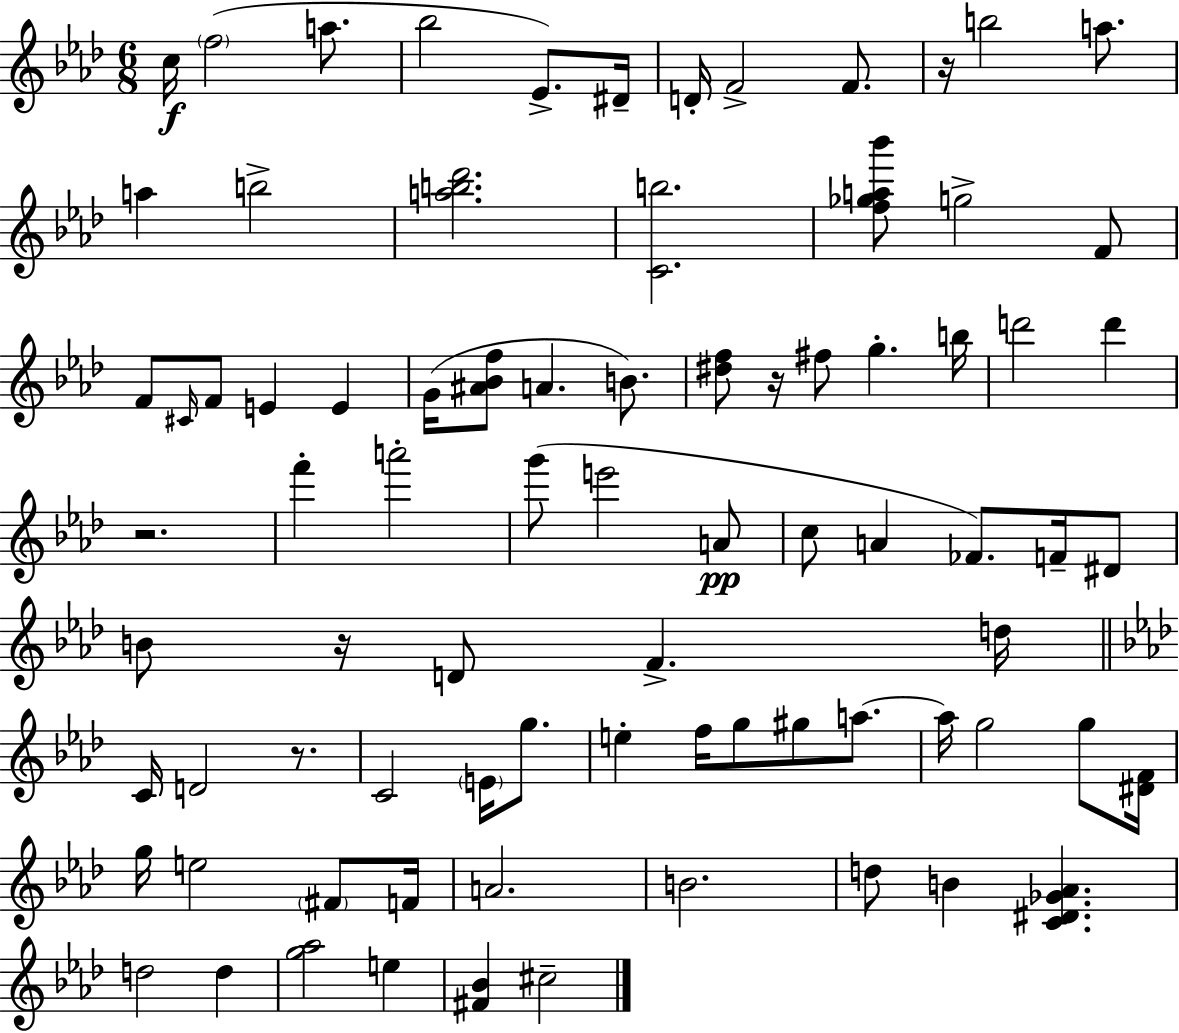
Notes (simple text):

C5/s F5/h A5/e. Bb5/h Eb4/e. D#4/s D4/s F4/h F4/e. R/s B5/h A5/e. A5/q B5/h [A5,B5,Db6]/h. [C4,B5]/h. [F5,Gb5,A5,Bb6]/e G5/h F4/e F4/e {C#4/s} F4/e E4/q E4/q G4/s [A#4,Bb4,F5]/e A4/q. B4/e. [D#5,F5]/e R/s F#5/e G5/q. B5/s D6/h D6/q R/h. F6/q A6/h G6/e E6/h A4/e C5/e A4/q Fb4/e. F4/s D#4/e B4/e R/s D4/e F4/q. D5/s C4/s D4/h R/e. C4/h E4/s G5/e. E5/q F5/s G5/e G#5/e A5/e. A5/s G5/h G5/e [D#4,F4]/s G5/s E5/h F#4/e F4/s A4/h. B4/h. D5/e B4/q [C4,D#4,Gb4,Ab4]/q. D5/h D5/q [G5,Ab5]/h E5/q [F#4,Bb4]/q C#5/h